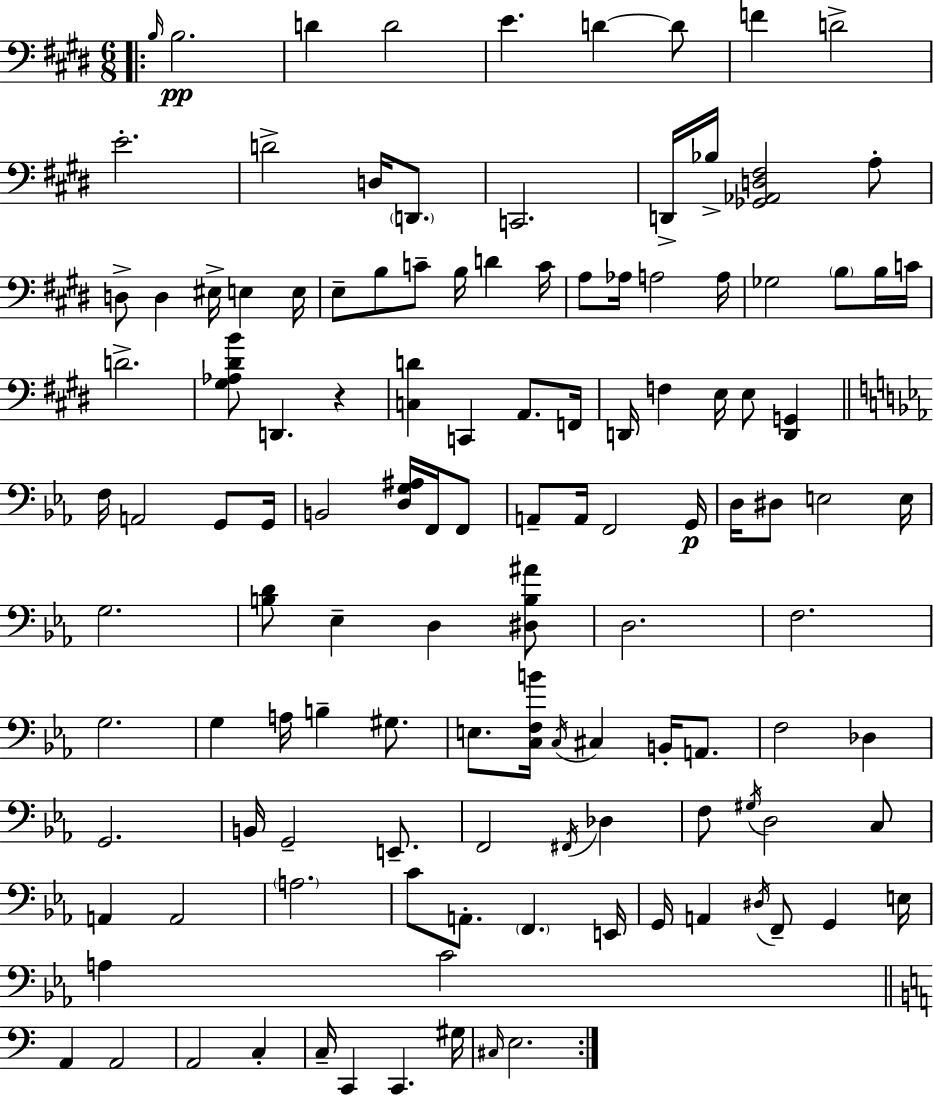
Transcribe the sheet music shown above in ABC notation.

X:1
T:
M:6/8
L:1/8
K:E clef=bass
|: {B,/2} !pp!B,6 | =D2 =D4 | E3 =D2- =D | =F2 !accent!=D4 |
.E6 | !accent!=D4 =D,/2 =D,,3/2 | =C,,6 | !accent!=D,,/2 !accent!_B,/2 [_G,,_A,,=D,F,]4 .=A, |
!accent!=D, =D,2 !accent!^E,/2 =E,2 =E,/2 | !tenuto!E, B, !tenuto!=C B,/2 =D2 =C/2 | A, _A,/2 =A,4 =A,/2 | _G,4 B, B,/2 =C/2 |
!accent!=D6 | [G,_A,DB] =D,,3 z2 | [=C,=D]2 =C,,2 A,,3/2 =F,,/2 | =D,,/2 =F,2 E,/2 E, [=D,,=G,,]2 ||
K:Eb clef=bass
F,/2 =A,,4 G,, G,,/2 | =B,,4 [D,G,^A,]/2 F,,/2 F,, | !tenuto!=A,, =A,,/2 F,,4 !p!G,,/2 | D,/2 ^D, =E,4 =E,/2 |
G,6 | [=B,D] !tenuto!E,2 D,2 [^D,=B,^A] | D,6 | F,6 |
G,6 | G,2 =A,/2 !tenuto!=B,2 ^G,3/2 | =E,3/2 [C,F,=B]/2 {/C,/2} ^C,2 .=B,,/2 =A,,3/2 | F,4 _D,2 |
G,,6 | =B,,/2 !tenuto!G,,4 !tenuto!=E,,3/2 | F,,4 {/^F,,/2} _D,2 | F, {/^G,/2} D,4 C, |
=A,,2 =A,,4 | =A,6 | C .=A,,3/2 F,,3 =E,,/2 | G,,/2 =A,,2 {/^D,/2} !tenuto!F,, G,,2 =E,/2 |
=A,2 C4 ||
K:C clef=bass
A,,2 A,,4 | A,,4 .C,2 | !tenuto!C,/2 C,,2 C,,3 ^G,/2 | {^C,/2} E,6 :|